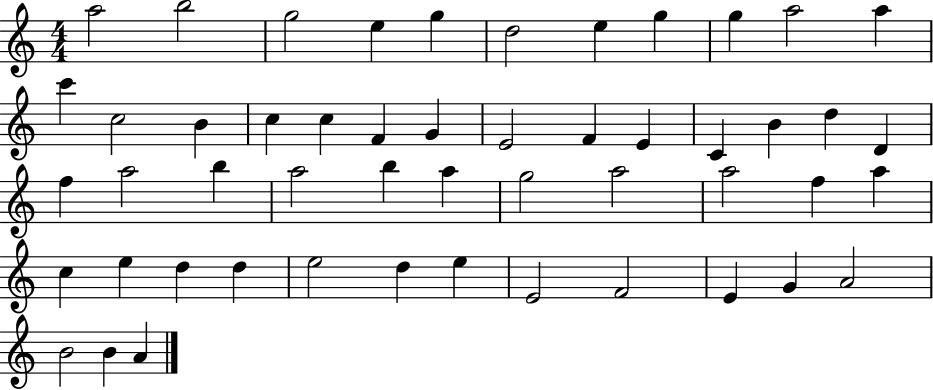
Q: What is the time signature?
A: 4/4